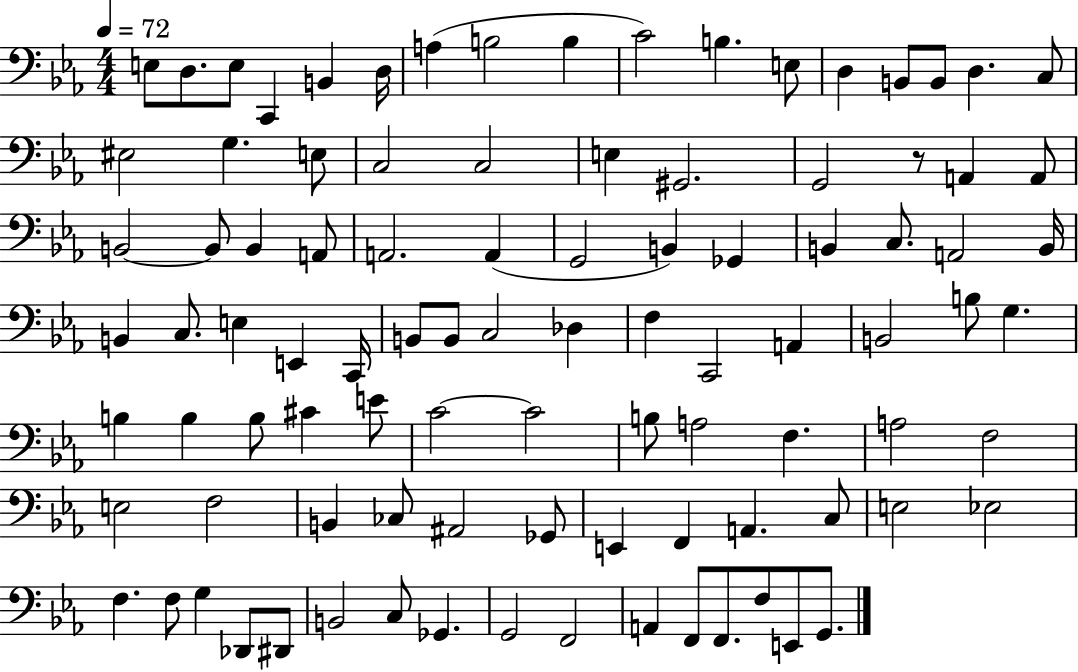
{
  \clef bass
  \numericTimeSignature
  \time 4/4
  \key ees \major
  \tempo 4 = 72
  e8 d8. e8 c,4 b,4 d16 | a4( b2 b4 | c'2) b4. e8 | d4 b,8 b,8 d4. c8 | \break eis2 g4. e8 | c2 c2 | e4 gis,2. | g,2 r8 a,4 a,8 | \break b,2~ b,8 b,4 a,8 | a,2. a,4( | g,2 b,4) ges,4 | b,4 c8. a,2 b,16 | \break b,4 c8. e4 e,4 c,16 | b,8 b,8 c2 des4 | f4 c,2 a,4 | b,2 b8 g4. | \break b4 b4 b8 cis'4 e'8 | c'2~ c'2 | b8 a2 f4. | a2 f2 | \break e2 f2 | b,4 ces8 ais,2 ges,8 | e,4 f,4 a,4. c8 | e2 ees2 | \break f4. f8 g4 des,8 dis,8 | b,2 c8 ges,4. | g,2 f,2 | a,4 f,8 f,8. f8 e,8 g,8. | \break \bar "|."
}